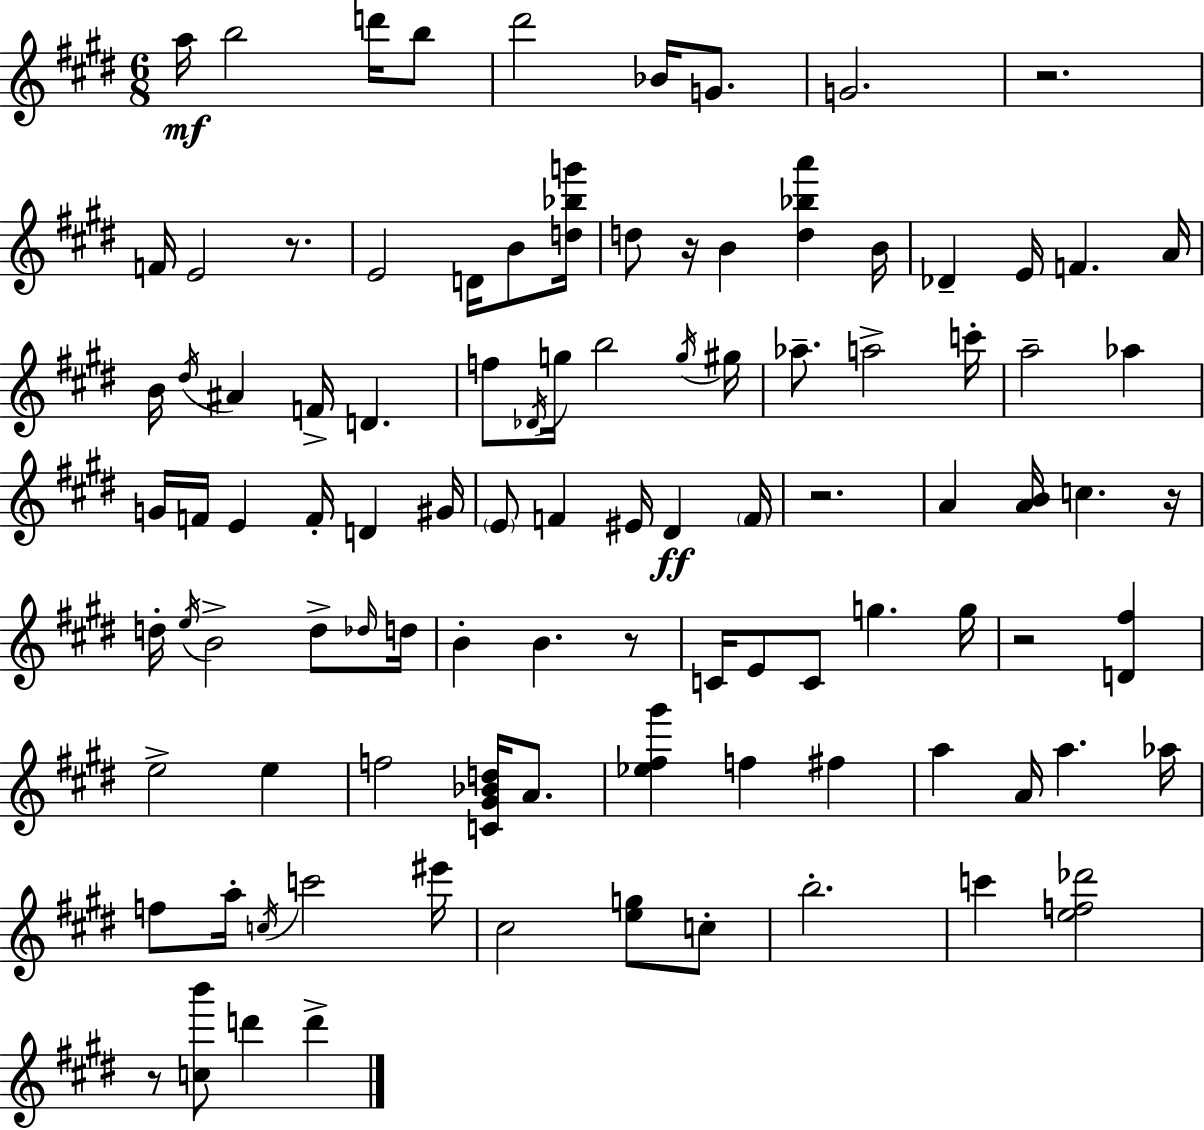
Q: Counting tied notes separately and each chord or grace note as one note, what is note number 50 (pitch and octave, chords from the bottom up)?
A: A4